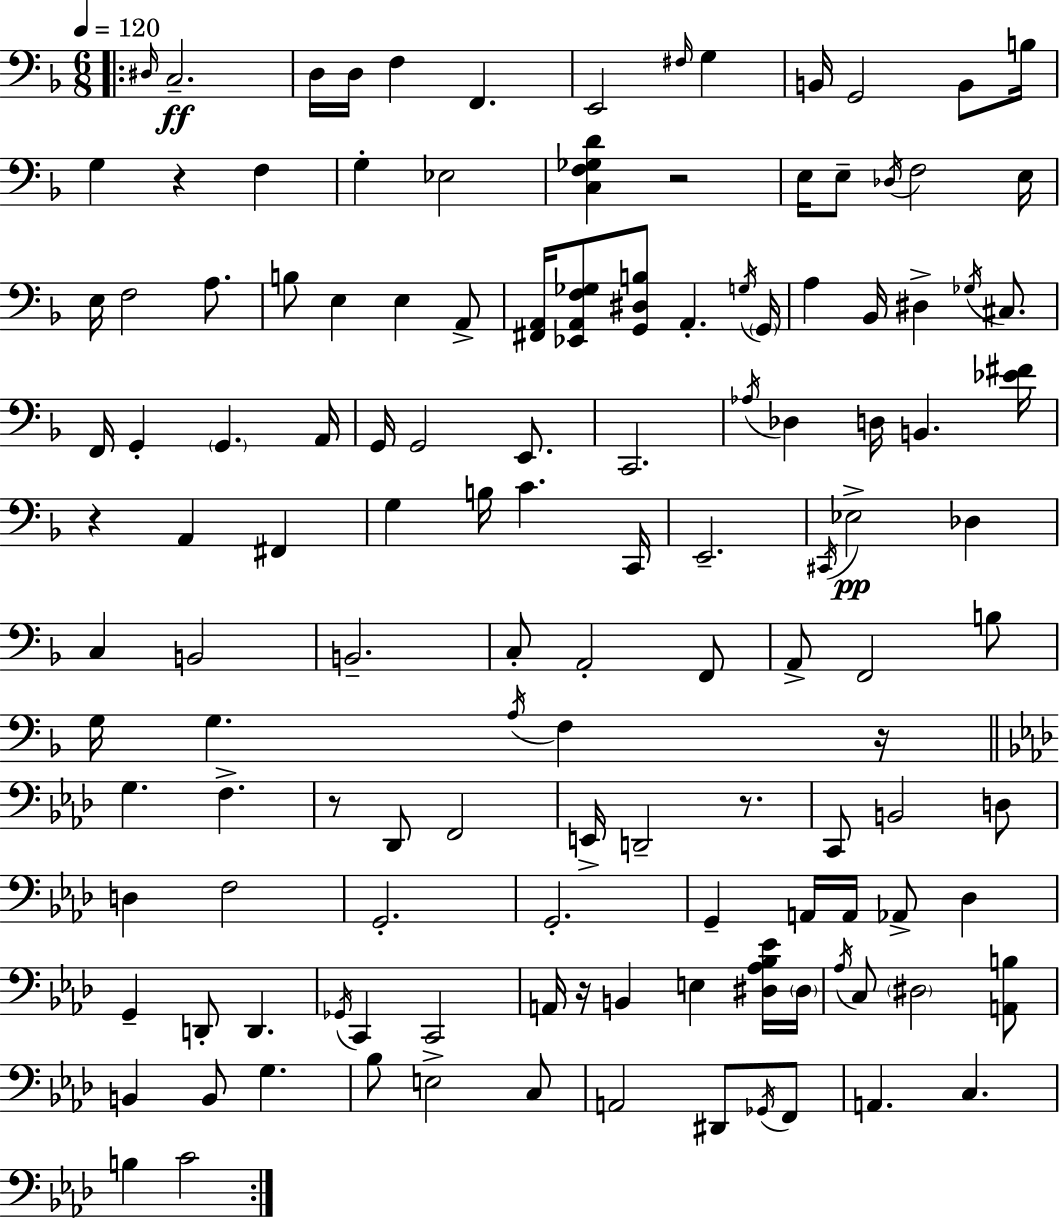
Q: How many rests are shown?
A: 7